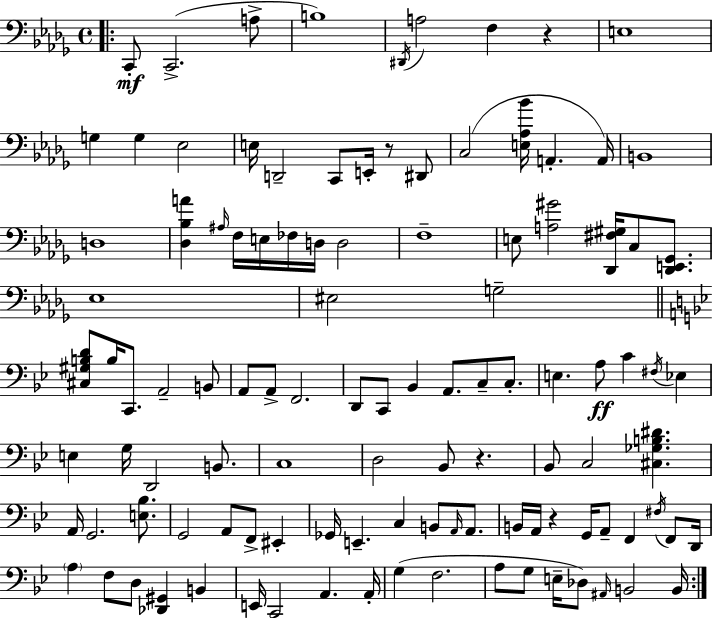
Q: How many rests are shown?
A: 4